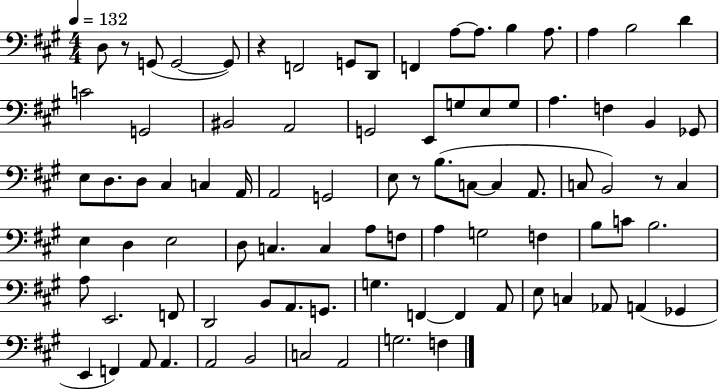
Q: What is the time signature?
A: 4/4